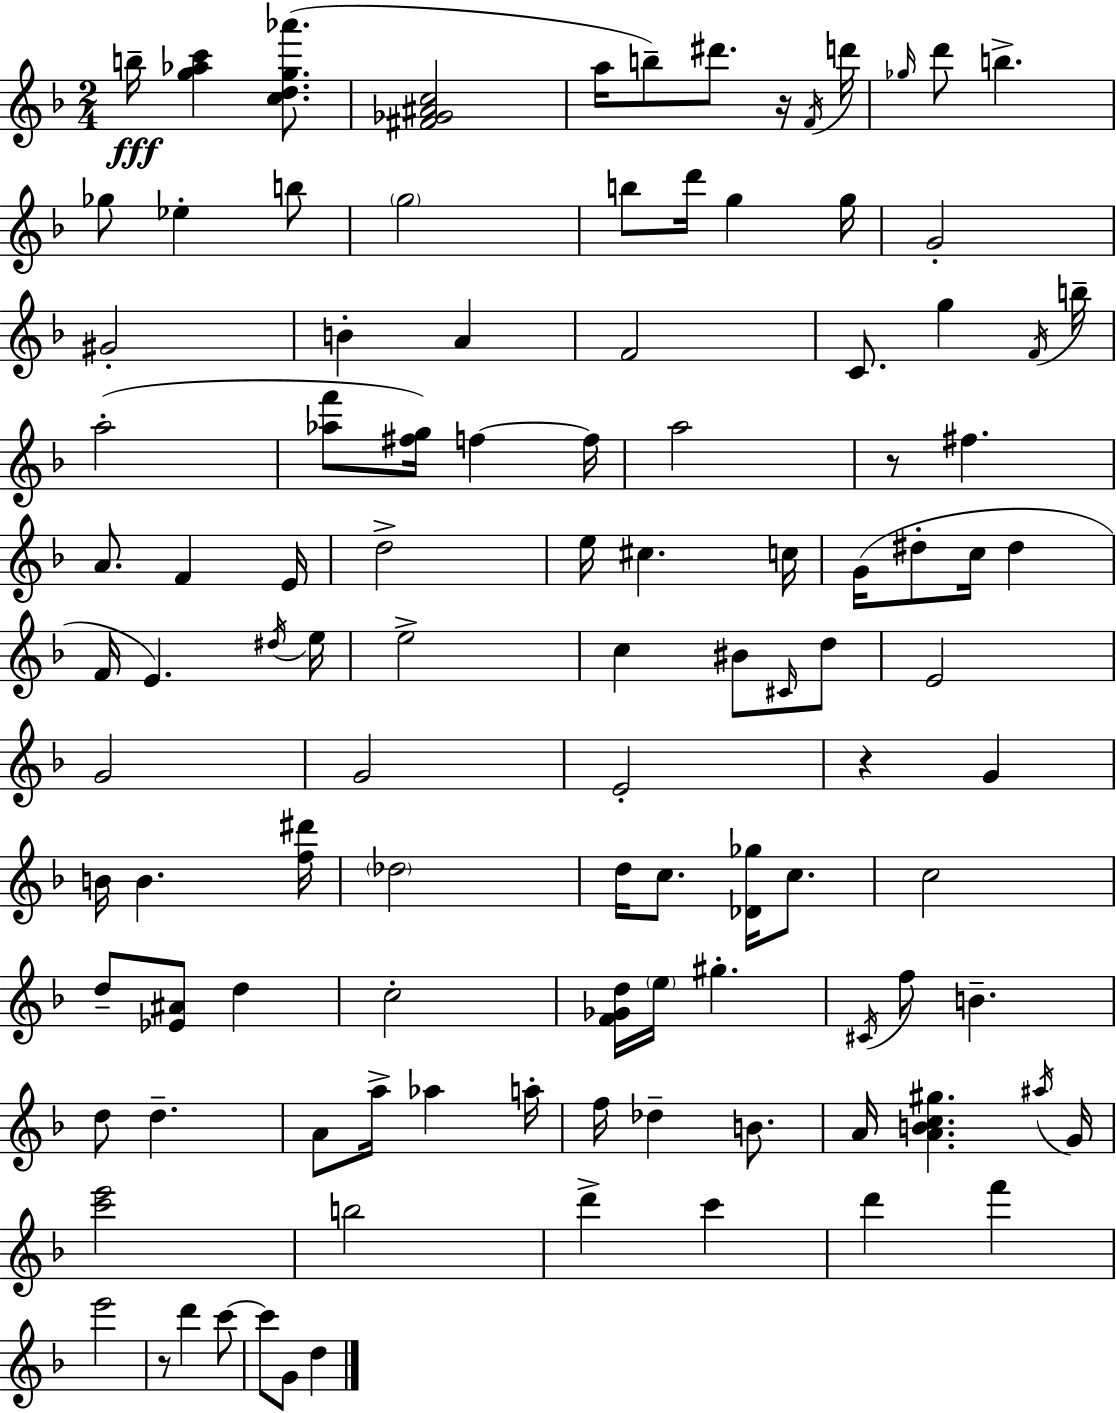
{
  \clef treble
  \numericTimeSignature
  \time 2/4
  \key d \minor
  b''16--\fff <g'' aes'' c'''>4 <c'' d'' g'' aes'''>8.( | <fis' ges' ais' c''>2 | a''16 b''8--) dis'''8. r16 \acciaccatura { f'16 } d'''16 | \grace { ges''16 } d'''8 b''4.-> | \break ges''8 ees''4-. b''8 | \parenthesize g''2 | b''8 d'''16 g''4 g''16 | g'2-. | \break gis'2-. | b'4-. a'4 | f'2 | c'8. g''4 \acciaccatura { f'16 } b''16-- | \break a''2-.( | <aes'' f'''>8 <fis'' g''>16) f''4~ f''16 | a''2 | r8 fis''4. | \break a'8. f'4 e'16 | d''2-> | e''16 cis''4. c''16 | g'16( dis''8-. c''16 dis''4 | \break f'16 e'4.) \acciaccatura { dis''16 } e''16 | e''2-> | c''4 bis'8 \grace { cis'16 } d''8 | e'2 | \break g'2 | g'2 | e'2-. | r4 g'4 | \break b'16 b'4. <f'' dis'''>16 | \parenthesize des''2 | d''16 c''8. <des' ges''>16 c''8. | c''2 | \break d''8-- <ees' ais'>8 d''4 | c''2-. | <f' ges' d''>16 \parenthesize e''16 gis''4.-. | \acciaccatura { cis'16 } f''8 b'4.-- | \break d''8 d''4.-- | a'8 a''16-> aes''4 a''16-. | f''16 des''4-- b'8. | a'16 <a' b' c'' gis''>4. \acciaccatura { ais''16 } g'16 | \break <c''' e'''>2 | b''2 | d'''4-> c'''4 | d'''4 f'''4 | \break e'''2 | r8 d'''4 c'''8~ | c'''8 g'8 d''4 | \bar "|."
}